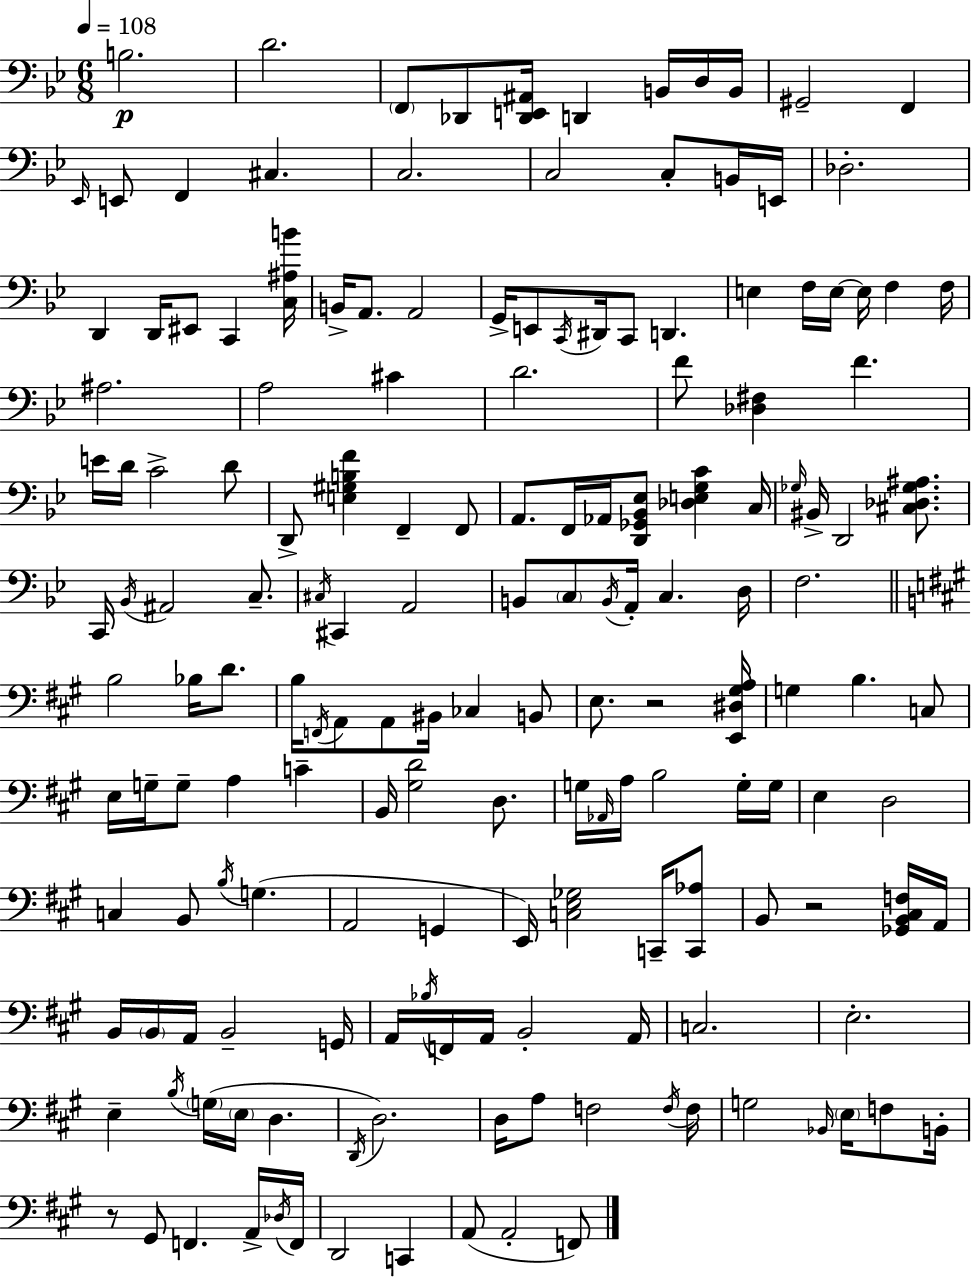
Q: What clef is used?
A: bass